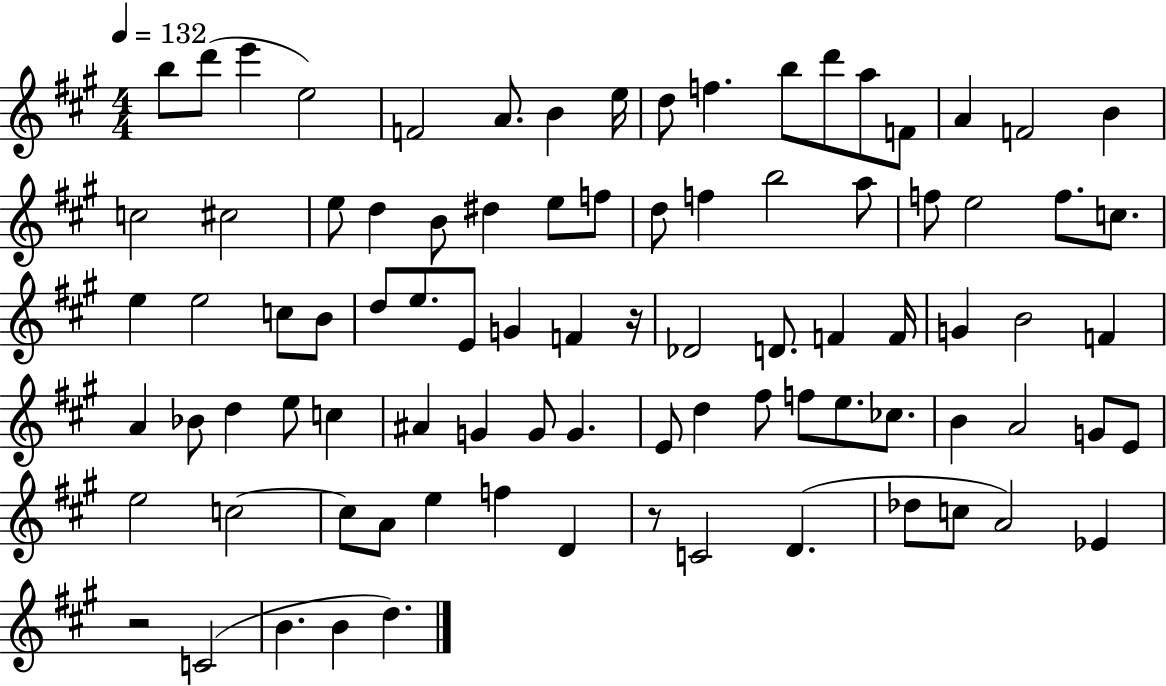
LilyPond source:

{
  \clef treble
  \numericTimeSignature
  \time 4/4
  \key a \major
  \tempo 4 = 132
  b''8 d'''8( e'''4 e''2) | f'2 a'8. b'4 e''16 | d''8 f''4. b''8 d'''8 a''8 f'8 | a'4 f'2 b'4 | \break c''2 cis''2 | e''8 d''4 b'8 dis''4 e''8 f''8 | d''8 f''4 b''2 a''8 | f''8 e''2 f''8. c''8. | \break e''4 e''2 c''8 b'8 | d''8 e''8. e'8 g'4 f'4 r16 | des'2 d'8. f'4 f'16 | g'4 b'2 f'4 | \break a'4 bes'8 d''4 e''8 c''4 | ais'4 g'4 g'8 g'4. | e'8 d''4 fis''8 f''8 e''8. ces''8. | b'4 a'2 g'8 e'8 | \break e''2 c''2~ | c''8 a'8 e''4 f''4 d'4 | r8 c'2 d'4.( | des''8 c''8 a'2) ees'4 | \break r2 c'2( | b'4. b'4 d''4.) | \bar "|."
}